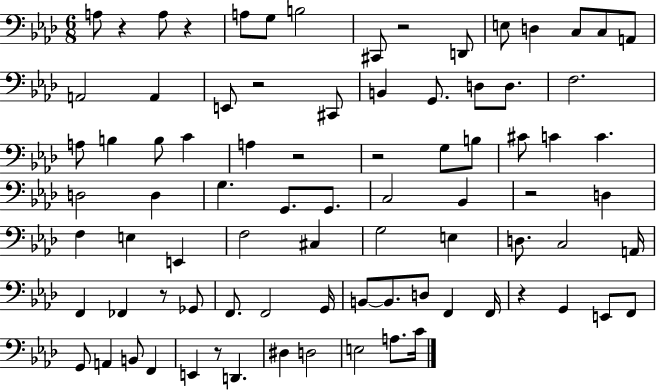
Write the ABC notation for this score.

X:1
T:
M:6/8
L:1/8
K:Ab clef=bass
=A, z2 =A, z2 | =A, G, =B,4 | ^C,, z4 =D,, | =E, =D,2 C, C, =A,, |
=A,,4 =A,,2 | =E,, z4 ^C,, | =B,,2 G,,3/2 =D, =D,3/2 | F,6 |
=A, =B,2 =B, C2 | =A,2 z4 | z4 G, =B, | ^C =C2 =C3 |
=D,4 =D,2 | G,3 G,,3/2 G,,3/2 | C,4 B,,2 | z4 =D,2 |
F,2 =E,2 =E,,2 | F,4 ^C,2 | G,4 =E,2 | =D,3/2 C,4 =A,,/2 |
F,,2 _F,,2 z _G,, | F,,3/2 F,,4 G,,/2 | =B,,- =B,,3/2 =D, F,,2 F,,/2 | z2 G,,2 =E,, F,, |
G,, =A,,2 =B,, F,,2 | =E,,2 z =D,,3 | ^D,2 =D,4 | =E,4 =A,3/2 C/2 |]